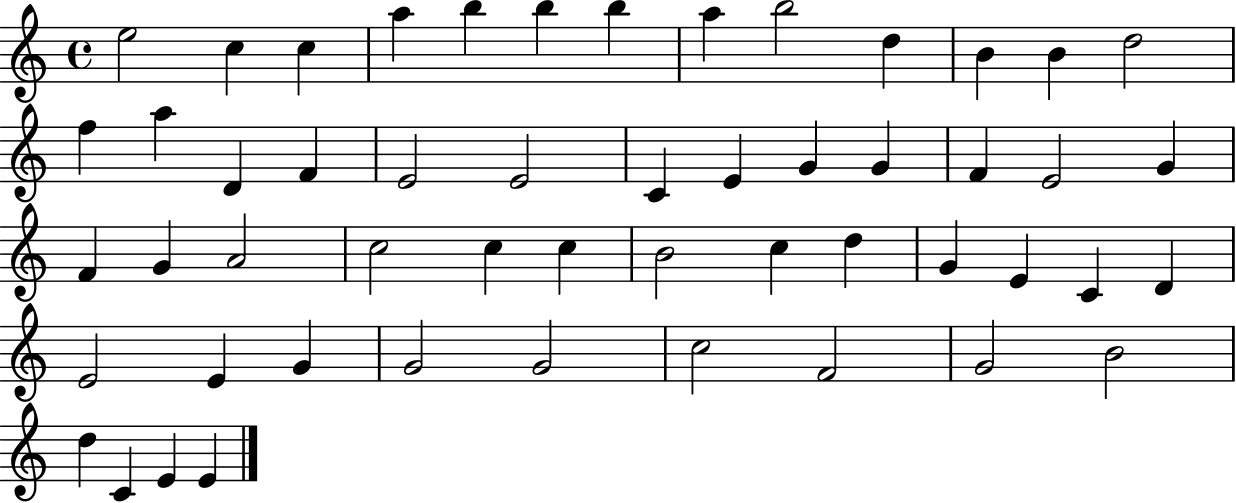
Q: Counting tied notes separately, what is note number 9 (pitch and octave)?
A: B5